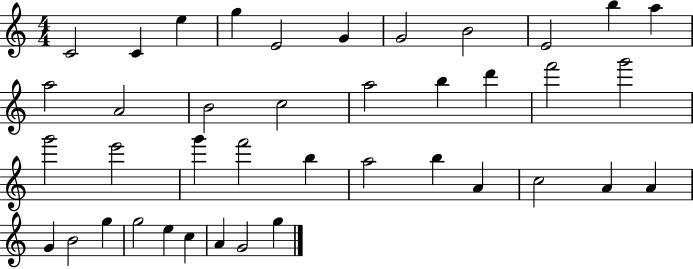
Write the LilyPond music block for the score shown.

{
  \clef treble
  \numericTimeSignature
  \time 4/4
  \key c \major
  c'2 c'4 e''4 | g''4 e'2 g'4 | g'2 b'2 | e'2 b''4 a''4 | \break a''2 a'2 | b'2 c''2 | a''2 b''4 d'''4 | f'''2 g'''2 | \break g'''2 e'''2 | g'''4 f'''2 b''4 | a''2 b''4 a'4 | c''2 a'4 a'4 | \break g'4 b'2 g''4 | g''2 e''4 c''4 | a'4 g'2 g''4 | \bar "|."
}